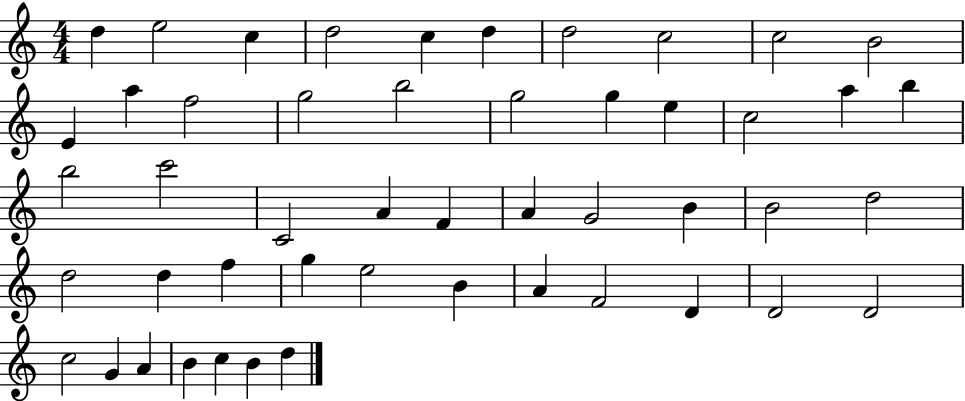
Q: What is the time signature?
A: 4/4